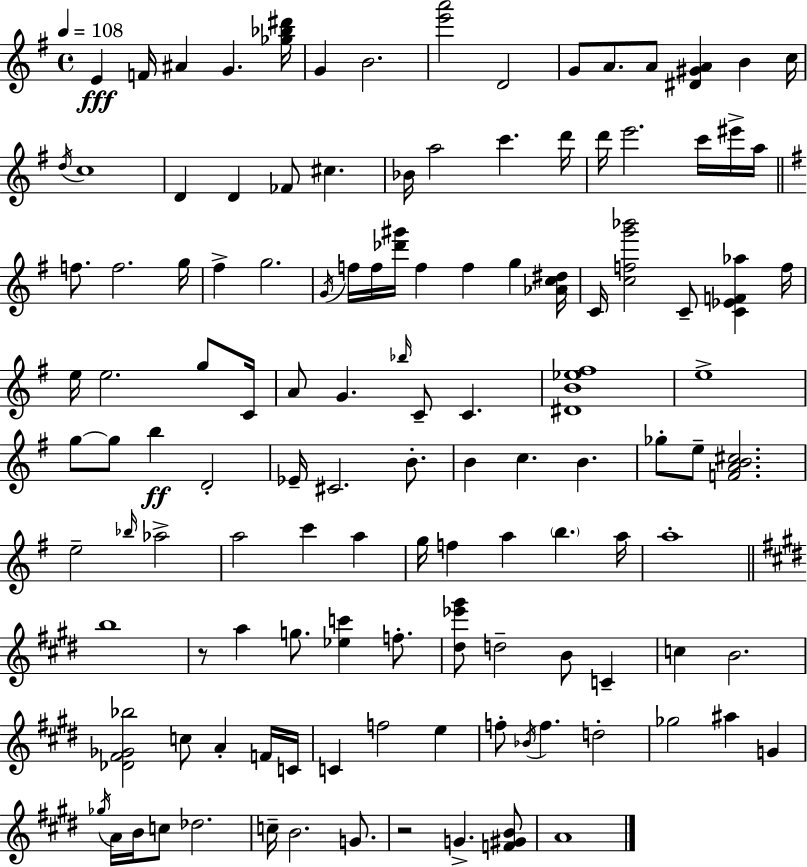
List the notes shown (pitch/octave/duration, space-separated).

E4/q F4/s A#4/q G4/q. [Gb5,Bb5,D#6]/s G4/q B4/h. [E6,A6]/h D4/h G4/e A4/e. A4/e [D#4,G#4,A4]/q B4/q C5/s {D5/s} C5/w D4/q D4/q Fb4/e C#5/q. Bb4/s A5/h C6/q. D6/s D6/s E6/h. C6/s E#6/s A5/s F5/e. F5/h. G5/s F#5/q G5/h. {G4/s} F5/s F5/s [Db6,G#6]/s F5/q F5/q G5/q [Ab4,C5,D#5]/s C4/s [C5,F5,G6,Bb6]/h C4/e [C4,Eb4,F4,Ab5]/q F5/s E5/s E5/h. G5/e C4/s A4/e G4/q. {Bb5/s} C4/e C4/q. [D#4,B4,Eb5,F#5]/w E5/w G5/e G5/e B5/q D4/h Eb4/s C#4/h. B4/e. B4/q C5/q. B4/q. Gb5/e E5/e [F4,A4,B4,C#5]/h. E5/h {Bb5/s} Ab5/h A5/h C6/q A5/q G5/s F5/q A5/q B5/q. A5/s A5/w B5/w R/e A5/q G5/e. [Eb5,C6]/q F5/e. [D#5,Eb6,G#6]/e D5/h B4/e C4/q C5/q B4/h. [Db4,F#4,Gb4,Bb5]/h C5/e A4/q F4/s C4/s C4/q F5/h E5/q F5/e {Bb4/s} F5/q. D5/h Gb5/h A#5/q G4/q {Gb5/s} A4/s B4/s C5/e Db5/h. C5/s B4/h. G4/e. R/h G4/q. [F4,G#4,B4]/e A4/w